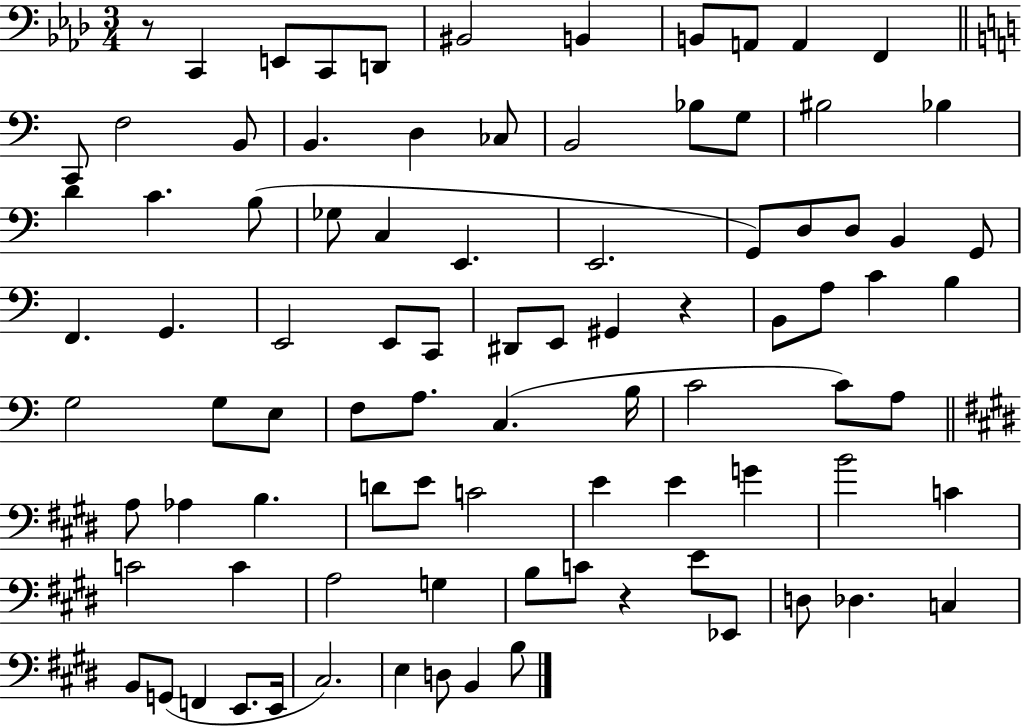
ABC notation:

X:1
T:
M:3/4
L:1/8
K:Ab clef=bass
z C,,2 =E,, C,, =D,, | ^B,,4 =B,,2 | =B,, =A,, =A,,2 F,,2 ||
K:C clef=bass
C,, F,4 B,, | B,,3 D,2 _C, | B,,4 _B, G, | ^B,4 _B,2 |
D2 C3 (B, | _G, C,2 E,,3 | E,,6 | G,,) D, D, B,,2 G,, |
F,,3 G,,3 | E,,4 E,, C,, | ^D,, E,, ^G,,2 z2 | B,, A, C2 B,2 |
G,4 G, E, | F, A,3/2 (C,3 B,/2 | C4 C) A, ||
K:E clef=bass
A, _A,2 B,3 | =D E =C4 | E2 E2 =G2 | B4 =C2 |
=C4 =C2 | A,4 =G,2 | B, =C z2 E _E,, | =D, _D,3 =C,2 |
B,, (=G,, =F,,2 E,,3/2 E,,/2 | C,6) | E,2 =D, B,,2 B, |]